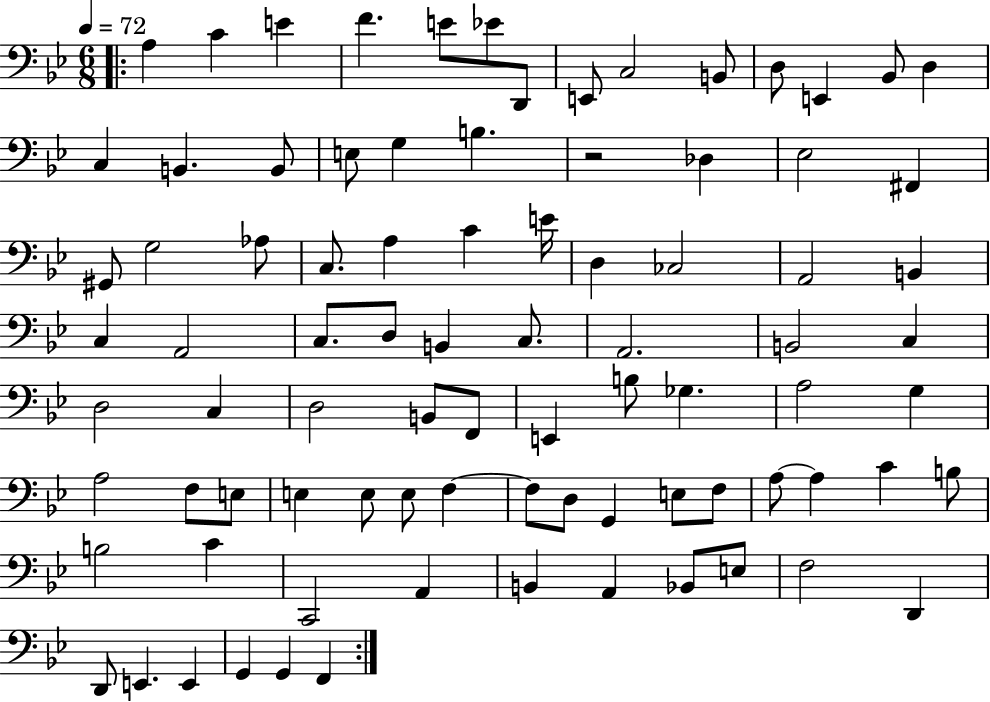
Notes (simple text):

A3/q C4/q E4/q F4/q. E4/e Eb4/e D2/e E2/e C3/h B2/e D3/e E2/q Bb2/e D3/q C3/q B2/q. B2/e E3/e G3/q B3/q. R/h Db3/q Eb3/h F#2/q G#2/e G3/h Ab3/e C3/e. A3/q C4/q E4/s D3/q Cb3/h A2/h B2/q C3/q A2/h C3/e. D3/e B2/q C3/e. A2/h. B2/h C3/q D3/h C3/q D3/h B2/e F2/e E2/q B3/e Gb3/q. A3/h G3/q A3/h F3/e E3/e E3/q E3/e E3/e F3/q F3/e D3/e G2/q E3/e F3/e A3/e A3/q C4/q B3/e B3/h C4/q C2/h A2/q B2/q A2/q Bb2/e E3/e F3/h D2/q D2/e E2/q. E2/q G2/q G2/q F2/q